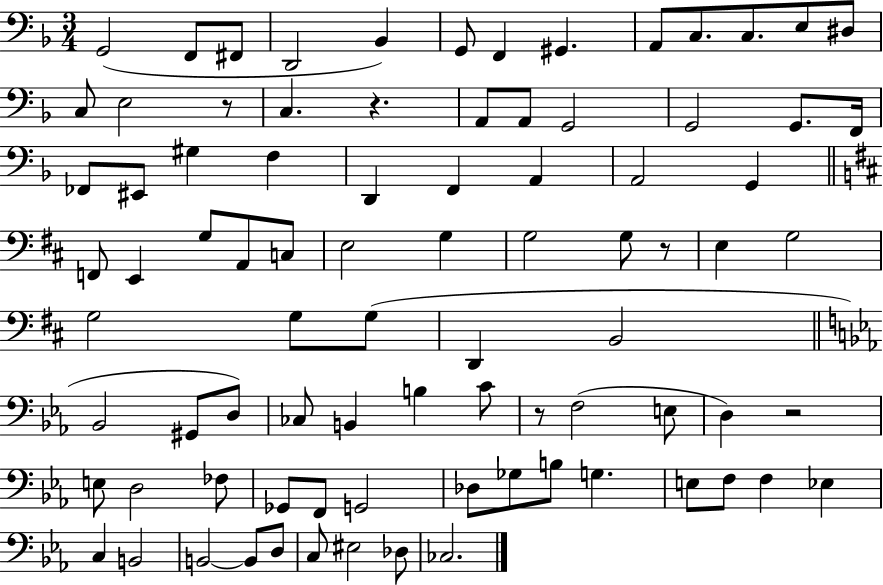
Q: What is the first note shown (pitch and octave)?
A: G2